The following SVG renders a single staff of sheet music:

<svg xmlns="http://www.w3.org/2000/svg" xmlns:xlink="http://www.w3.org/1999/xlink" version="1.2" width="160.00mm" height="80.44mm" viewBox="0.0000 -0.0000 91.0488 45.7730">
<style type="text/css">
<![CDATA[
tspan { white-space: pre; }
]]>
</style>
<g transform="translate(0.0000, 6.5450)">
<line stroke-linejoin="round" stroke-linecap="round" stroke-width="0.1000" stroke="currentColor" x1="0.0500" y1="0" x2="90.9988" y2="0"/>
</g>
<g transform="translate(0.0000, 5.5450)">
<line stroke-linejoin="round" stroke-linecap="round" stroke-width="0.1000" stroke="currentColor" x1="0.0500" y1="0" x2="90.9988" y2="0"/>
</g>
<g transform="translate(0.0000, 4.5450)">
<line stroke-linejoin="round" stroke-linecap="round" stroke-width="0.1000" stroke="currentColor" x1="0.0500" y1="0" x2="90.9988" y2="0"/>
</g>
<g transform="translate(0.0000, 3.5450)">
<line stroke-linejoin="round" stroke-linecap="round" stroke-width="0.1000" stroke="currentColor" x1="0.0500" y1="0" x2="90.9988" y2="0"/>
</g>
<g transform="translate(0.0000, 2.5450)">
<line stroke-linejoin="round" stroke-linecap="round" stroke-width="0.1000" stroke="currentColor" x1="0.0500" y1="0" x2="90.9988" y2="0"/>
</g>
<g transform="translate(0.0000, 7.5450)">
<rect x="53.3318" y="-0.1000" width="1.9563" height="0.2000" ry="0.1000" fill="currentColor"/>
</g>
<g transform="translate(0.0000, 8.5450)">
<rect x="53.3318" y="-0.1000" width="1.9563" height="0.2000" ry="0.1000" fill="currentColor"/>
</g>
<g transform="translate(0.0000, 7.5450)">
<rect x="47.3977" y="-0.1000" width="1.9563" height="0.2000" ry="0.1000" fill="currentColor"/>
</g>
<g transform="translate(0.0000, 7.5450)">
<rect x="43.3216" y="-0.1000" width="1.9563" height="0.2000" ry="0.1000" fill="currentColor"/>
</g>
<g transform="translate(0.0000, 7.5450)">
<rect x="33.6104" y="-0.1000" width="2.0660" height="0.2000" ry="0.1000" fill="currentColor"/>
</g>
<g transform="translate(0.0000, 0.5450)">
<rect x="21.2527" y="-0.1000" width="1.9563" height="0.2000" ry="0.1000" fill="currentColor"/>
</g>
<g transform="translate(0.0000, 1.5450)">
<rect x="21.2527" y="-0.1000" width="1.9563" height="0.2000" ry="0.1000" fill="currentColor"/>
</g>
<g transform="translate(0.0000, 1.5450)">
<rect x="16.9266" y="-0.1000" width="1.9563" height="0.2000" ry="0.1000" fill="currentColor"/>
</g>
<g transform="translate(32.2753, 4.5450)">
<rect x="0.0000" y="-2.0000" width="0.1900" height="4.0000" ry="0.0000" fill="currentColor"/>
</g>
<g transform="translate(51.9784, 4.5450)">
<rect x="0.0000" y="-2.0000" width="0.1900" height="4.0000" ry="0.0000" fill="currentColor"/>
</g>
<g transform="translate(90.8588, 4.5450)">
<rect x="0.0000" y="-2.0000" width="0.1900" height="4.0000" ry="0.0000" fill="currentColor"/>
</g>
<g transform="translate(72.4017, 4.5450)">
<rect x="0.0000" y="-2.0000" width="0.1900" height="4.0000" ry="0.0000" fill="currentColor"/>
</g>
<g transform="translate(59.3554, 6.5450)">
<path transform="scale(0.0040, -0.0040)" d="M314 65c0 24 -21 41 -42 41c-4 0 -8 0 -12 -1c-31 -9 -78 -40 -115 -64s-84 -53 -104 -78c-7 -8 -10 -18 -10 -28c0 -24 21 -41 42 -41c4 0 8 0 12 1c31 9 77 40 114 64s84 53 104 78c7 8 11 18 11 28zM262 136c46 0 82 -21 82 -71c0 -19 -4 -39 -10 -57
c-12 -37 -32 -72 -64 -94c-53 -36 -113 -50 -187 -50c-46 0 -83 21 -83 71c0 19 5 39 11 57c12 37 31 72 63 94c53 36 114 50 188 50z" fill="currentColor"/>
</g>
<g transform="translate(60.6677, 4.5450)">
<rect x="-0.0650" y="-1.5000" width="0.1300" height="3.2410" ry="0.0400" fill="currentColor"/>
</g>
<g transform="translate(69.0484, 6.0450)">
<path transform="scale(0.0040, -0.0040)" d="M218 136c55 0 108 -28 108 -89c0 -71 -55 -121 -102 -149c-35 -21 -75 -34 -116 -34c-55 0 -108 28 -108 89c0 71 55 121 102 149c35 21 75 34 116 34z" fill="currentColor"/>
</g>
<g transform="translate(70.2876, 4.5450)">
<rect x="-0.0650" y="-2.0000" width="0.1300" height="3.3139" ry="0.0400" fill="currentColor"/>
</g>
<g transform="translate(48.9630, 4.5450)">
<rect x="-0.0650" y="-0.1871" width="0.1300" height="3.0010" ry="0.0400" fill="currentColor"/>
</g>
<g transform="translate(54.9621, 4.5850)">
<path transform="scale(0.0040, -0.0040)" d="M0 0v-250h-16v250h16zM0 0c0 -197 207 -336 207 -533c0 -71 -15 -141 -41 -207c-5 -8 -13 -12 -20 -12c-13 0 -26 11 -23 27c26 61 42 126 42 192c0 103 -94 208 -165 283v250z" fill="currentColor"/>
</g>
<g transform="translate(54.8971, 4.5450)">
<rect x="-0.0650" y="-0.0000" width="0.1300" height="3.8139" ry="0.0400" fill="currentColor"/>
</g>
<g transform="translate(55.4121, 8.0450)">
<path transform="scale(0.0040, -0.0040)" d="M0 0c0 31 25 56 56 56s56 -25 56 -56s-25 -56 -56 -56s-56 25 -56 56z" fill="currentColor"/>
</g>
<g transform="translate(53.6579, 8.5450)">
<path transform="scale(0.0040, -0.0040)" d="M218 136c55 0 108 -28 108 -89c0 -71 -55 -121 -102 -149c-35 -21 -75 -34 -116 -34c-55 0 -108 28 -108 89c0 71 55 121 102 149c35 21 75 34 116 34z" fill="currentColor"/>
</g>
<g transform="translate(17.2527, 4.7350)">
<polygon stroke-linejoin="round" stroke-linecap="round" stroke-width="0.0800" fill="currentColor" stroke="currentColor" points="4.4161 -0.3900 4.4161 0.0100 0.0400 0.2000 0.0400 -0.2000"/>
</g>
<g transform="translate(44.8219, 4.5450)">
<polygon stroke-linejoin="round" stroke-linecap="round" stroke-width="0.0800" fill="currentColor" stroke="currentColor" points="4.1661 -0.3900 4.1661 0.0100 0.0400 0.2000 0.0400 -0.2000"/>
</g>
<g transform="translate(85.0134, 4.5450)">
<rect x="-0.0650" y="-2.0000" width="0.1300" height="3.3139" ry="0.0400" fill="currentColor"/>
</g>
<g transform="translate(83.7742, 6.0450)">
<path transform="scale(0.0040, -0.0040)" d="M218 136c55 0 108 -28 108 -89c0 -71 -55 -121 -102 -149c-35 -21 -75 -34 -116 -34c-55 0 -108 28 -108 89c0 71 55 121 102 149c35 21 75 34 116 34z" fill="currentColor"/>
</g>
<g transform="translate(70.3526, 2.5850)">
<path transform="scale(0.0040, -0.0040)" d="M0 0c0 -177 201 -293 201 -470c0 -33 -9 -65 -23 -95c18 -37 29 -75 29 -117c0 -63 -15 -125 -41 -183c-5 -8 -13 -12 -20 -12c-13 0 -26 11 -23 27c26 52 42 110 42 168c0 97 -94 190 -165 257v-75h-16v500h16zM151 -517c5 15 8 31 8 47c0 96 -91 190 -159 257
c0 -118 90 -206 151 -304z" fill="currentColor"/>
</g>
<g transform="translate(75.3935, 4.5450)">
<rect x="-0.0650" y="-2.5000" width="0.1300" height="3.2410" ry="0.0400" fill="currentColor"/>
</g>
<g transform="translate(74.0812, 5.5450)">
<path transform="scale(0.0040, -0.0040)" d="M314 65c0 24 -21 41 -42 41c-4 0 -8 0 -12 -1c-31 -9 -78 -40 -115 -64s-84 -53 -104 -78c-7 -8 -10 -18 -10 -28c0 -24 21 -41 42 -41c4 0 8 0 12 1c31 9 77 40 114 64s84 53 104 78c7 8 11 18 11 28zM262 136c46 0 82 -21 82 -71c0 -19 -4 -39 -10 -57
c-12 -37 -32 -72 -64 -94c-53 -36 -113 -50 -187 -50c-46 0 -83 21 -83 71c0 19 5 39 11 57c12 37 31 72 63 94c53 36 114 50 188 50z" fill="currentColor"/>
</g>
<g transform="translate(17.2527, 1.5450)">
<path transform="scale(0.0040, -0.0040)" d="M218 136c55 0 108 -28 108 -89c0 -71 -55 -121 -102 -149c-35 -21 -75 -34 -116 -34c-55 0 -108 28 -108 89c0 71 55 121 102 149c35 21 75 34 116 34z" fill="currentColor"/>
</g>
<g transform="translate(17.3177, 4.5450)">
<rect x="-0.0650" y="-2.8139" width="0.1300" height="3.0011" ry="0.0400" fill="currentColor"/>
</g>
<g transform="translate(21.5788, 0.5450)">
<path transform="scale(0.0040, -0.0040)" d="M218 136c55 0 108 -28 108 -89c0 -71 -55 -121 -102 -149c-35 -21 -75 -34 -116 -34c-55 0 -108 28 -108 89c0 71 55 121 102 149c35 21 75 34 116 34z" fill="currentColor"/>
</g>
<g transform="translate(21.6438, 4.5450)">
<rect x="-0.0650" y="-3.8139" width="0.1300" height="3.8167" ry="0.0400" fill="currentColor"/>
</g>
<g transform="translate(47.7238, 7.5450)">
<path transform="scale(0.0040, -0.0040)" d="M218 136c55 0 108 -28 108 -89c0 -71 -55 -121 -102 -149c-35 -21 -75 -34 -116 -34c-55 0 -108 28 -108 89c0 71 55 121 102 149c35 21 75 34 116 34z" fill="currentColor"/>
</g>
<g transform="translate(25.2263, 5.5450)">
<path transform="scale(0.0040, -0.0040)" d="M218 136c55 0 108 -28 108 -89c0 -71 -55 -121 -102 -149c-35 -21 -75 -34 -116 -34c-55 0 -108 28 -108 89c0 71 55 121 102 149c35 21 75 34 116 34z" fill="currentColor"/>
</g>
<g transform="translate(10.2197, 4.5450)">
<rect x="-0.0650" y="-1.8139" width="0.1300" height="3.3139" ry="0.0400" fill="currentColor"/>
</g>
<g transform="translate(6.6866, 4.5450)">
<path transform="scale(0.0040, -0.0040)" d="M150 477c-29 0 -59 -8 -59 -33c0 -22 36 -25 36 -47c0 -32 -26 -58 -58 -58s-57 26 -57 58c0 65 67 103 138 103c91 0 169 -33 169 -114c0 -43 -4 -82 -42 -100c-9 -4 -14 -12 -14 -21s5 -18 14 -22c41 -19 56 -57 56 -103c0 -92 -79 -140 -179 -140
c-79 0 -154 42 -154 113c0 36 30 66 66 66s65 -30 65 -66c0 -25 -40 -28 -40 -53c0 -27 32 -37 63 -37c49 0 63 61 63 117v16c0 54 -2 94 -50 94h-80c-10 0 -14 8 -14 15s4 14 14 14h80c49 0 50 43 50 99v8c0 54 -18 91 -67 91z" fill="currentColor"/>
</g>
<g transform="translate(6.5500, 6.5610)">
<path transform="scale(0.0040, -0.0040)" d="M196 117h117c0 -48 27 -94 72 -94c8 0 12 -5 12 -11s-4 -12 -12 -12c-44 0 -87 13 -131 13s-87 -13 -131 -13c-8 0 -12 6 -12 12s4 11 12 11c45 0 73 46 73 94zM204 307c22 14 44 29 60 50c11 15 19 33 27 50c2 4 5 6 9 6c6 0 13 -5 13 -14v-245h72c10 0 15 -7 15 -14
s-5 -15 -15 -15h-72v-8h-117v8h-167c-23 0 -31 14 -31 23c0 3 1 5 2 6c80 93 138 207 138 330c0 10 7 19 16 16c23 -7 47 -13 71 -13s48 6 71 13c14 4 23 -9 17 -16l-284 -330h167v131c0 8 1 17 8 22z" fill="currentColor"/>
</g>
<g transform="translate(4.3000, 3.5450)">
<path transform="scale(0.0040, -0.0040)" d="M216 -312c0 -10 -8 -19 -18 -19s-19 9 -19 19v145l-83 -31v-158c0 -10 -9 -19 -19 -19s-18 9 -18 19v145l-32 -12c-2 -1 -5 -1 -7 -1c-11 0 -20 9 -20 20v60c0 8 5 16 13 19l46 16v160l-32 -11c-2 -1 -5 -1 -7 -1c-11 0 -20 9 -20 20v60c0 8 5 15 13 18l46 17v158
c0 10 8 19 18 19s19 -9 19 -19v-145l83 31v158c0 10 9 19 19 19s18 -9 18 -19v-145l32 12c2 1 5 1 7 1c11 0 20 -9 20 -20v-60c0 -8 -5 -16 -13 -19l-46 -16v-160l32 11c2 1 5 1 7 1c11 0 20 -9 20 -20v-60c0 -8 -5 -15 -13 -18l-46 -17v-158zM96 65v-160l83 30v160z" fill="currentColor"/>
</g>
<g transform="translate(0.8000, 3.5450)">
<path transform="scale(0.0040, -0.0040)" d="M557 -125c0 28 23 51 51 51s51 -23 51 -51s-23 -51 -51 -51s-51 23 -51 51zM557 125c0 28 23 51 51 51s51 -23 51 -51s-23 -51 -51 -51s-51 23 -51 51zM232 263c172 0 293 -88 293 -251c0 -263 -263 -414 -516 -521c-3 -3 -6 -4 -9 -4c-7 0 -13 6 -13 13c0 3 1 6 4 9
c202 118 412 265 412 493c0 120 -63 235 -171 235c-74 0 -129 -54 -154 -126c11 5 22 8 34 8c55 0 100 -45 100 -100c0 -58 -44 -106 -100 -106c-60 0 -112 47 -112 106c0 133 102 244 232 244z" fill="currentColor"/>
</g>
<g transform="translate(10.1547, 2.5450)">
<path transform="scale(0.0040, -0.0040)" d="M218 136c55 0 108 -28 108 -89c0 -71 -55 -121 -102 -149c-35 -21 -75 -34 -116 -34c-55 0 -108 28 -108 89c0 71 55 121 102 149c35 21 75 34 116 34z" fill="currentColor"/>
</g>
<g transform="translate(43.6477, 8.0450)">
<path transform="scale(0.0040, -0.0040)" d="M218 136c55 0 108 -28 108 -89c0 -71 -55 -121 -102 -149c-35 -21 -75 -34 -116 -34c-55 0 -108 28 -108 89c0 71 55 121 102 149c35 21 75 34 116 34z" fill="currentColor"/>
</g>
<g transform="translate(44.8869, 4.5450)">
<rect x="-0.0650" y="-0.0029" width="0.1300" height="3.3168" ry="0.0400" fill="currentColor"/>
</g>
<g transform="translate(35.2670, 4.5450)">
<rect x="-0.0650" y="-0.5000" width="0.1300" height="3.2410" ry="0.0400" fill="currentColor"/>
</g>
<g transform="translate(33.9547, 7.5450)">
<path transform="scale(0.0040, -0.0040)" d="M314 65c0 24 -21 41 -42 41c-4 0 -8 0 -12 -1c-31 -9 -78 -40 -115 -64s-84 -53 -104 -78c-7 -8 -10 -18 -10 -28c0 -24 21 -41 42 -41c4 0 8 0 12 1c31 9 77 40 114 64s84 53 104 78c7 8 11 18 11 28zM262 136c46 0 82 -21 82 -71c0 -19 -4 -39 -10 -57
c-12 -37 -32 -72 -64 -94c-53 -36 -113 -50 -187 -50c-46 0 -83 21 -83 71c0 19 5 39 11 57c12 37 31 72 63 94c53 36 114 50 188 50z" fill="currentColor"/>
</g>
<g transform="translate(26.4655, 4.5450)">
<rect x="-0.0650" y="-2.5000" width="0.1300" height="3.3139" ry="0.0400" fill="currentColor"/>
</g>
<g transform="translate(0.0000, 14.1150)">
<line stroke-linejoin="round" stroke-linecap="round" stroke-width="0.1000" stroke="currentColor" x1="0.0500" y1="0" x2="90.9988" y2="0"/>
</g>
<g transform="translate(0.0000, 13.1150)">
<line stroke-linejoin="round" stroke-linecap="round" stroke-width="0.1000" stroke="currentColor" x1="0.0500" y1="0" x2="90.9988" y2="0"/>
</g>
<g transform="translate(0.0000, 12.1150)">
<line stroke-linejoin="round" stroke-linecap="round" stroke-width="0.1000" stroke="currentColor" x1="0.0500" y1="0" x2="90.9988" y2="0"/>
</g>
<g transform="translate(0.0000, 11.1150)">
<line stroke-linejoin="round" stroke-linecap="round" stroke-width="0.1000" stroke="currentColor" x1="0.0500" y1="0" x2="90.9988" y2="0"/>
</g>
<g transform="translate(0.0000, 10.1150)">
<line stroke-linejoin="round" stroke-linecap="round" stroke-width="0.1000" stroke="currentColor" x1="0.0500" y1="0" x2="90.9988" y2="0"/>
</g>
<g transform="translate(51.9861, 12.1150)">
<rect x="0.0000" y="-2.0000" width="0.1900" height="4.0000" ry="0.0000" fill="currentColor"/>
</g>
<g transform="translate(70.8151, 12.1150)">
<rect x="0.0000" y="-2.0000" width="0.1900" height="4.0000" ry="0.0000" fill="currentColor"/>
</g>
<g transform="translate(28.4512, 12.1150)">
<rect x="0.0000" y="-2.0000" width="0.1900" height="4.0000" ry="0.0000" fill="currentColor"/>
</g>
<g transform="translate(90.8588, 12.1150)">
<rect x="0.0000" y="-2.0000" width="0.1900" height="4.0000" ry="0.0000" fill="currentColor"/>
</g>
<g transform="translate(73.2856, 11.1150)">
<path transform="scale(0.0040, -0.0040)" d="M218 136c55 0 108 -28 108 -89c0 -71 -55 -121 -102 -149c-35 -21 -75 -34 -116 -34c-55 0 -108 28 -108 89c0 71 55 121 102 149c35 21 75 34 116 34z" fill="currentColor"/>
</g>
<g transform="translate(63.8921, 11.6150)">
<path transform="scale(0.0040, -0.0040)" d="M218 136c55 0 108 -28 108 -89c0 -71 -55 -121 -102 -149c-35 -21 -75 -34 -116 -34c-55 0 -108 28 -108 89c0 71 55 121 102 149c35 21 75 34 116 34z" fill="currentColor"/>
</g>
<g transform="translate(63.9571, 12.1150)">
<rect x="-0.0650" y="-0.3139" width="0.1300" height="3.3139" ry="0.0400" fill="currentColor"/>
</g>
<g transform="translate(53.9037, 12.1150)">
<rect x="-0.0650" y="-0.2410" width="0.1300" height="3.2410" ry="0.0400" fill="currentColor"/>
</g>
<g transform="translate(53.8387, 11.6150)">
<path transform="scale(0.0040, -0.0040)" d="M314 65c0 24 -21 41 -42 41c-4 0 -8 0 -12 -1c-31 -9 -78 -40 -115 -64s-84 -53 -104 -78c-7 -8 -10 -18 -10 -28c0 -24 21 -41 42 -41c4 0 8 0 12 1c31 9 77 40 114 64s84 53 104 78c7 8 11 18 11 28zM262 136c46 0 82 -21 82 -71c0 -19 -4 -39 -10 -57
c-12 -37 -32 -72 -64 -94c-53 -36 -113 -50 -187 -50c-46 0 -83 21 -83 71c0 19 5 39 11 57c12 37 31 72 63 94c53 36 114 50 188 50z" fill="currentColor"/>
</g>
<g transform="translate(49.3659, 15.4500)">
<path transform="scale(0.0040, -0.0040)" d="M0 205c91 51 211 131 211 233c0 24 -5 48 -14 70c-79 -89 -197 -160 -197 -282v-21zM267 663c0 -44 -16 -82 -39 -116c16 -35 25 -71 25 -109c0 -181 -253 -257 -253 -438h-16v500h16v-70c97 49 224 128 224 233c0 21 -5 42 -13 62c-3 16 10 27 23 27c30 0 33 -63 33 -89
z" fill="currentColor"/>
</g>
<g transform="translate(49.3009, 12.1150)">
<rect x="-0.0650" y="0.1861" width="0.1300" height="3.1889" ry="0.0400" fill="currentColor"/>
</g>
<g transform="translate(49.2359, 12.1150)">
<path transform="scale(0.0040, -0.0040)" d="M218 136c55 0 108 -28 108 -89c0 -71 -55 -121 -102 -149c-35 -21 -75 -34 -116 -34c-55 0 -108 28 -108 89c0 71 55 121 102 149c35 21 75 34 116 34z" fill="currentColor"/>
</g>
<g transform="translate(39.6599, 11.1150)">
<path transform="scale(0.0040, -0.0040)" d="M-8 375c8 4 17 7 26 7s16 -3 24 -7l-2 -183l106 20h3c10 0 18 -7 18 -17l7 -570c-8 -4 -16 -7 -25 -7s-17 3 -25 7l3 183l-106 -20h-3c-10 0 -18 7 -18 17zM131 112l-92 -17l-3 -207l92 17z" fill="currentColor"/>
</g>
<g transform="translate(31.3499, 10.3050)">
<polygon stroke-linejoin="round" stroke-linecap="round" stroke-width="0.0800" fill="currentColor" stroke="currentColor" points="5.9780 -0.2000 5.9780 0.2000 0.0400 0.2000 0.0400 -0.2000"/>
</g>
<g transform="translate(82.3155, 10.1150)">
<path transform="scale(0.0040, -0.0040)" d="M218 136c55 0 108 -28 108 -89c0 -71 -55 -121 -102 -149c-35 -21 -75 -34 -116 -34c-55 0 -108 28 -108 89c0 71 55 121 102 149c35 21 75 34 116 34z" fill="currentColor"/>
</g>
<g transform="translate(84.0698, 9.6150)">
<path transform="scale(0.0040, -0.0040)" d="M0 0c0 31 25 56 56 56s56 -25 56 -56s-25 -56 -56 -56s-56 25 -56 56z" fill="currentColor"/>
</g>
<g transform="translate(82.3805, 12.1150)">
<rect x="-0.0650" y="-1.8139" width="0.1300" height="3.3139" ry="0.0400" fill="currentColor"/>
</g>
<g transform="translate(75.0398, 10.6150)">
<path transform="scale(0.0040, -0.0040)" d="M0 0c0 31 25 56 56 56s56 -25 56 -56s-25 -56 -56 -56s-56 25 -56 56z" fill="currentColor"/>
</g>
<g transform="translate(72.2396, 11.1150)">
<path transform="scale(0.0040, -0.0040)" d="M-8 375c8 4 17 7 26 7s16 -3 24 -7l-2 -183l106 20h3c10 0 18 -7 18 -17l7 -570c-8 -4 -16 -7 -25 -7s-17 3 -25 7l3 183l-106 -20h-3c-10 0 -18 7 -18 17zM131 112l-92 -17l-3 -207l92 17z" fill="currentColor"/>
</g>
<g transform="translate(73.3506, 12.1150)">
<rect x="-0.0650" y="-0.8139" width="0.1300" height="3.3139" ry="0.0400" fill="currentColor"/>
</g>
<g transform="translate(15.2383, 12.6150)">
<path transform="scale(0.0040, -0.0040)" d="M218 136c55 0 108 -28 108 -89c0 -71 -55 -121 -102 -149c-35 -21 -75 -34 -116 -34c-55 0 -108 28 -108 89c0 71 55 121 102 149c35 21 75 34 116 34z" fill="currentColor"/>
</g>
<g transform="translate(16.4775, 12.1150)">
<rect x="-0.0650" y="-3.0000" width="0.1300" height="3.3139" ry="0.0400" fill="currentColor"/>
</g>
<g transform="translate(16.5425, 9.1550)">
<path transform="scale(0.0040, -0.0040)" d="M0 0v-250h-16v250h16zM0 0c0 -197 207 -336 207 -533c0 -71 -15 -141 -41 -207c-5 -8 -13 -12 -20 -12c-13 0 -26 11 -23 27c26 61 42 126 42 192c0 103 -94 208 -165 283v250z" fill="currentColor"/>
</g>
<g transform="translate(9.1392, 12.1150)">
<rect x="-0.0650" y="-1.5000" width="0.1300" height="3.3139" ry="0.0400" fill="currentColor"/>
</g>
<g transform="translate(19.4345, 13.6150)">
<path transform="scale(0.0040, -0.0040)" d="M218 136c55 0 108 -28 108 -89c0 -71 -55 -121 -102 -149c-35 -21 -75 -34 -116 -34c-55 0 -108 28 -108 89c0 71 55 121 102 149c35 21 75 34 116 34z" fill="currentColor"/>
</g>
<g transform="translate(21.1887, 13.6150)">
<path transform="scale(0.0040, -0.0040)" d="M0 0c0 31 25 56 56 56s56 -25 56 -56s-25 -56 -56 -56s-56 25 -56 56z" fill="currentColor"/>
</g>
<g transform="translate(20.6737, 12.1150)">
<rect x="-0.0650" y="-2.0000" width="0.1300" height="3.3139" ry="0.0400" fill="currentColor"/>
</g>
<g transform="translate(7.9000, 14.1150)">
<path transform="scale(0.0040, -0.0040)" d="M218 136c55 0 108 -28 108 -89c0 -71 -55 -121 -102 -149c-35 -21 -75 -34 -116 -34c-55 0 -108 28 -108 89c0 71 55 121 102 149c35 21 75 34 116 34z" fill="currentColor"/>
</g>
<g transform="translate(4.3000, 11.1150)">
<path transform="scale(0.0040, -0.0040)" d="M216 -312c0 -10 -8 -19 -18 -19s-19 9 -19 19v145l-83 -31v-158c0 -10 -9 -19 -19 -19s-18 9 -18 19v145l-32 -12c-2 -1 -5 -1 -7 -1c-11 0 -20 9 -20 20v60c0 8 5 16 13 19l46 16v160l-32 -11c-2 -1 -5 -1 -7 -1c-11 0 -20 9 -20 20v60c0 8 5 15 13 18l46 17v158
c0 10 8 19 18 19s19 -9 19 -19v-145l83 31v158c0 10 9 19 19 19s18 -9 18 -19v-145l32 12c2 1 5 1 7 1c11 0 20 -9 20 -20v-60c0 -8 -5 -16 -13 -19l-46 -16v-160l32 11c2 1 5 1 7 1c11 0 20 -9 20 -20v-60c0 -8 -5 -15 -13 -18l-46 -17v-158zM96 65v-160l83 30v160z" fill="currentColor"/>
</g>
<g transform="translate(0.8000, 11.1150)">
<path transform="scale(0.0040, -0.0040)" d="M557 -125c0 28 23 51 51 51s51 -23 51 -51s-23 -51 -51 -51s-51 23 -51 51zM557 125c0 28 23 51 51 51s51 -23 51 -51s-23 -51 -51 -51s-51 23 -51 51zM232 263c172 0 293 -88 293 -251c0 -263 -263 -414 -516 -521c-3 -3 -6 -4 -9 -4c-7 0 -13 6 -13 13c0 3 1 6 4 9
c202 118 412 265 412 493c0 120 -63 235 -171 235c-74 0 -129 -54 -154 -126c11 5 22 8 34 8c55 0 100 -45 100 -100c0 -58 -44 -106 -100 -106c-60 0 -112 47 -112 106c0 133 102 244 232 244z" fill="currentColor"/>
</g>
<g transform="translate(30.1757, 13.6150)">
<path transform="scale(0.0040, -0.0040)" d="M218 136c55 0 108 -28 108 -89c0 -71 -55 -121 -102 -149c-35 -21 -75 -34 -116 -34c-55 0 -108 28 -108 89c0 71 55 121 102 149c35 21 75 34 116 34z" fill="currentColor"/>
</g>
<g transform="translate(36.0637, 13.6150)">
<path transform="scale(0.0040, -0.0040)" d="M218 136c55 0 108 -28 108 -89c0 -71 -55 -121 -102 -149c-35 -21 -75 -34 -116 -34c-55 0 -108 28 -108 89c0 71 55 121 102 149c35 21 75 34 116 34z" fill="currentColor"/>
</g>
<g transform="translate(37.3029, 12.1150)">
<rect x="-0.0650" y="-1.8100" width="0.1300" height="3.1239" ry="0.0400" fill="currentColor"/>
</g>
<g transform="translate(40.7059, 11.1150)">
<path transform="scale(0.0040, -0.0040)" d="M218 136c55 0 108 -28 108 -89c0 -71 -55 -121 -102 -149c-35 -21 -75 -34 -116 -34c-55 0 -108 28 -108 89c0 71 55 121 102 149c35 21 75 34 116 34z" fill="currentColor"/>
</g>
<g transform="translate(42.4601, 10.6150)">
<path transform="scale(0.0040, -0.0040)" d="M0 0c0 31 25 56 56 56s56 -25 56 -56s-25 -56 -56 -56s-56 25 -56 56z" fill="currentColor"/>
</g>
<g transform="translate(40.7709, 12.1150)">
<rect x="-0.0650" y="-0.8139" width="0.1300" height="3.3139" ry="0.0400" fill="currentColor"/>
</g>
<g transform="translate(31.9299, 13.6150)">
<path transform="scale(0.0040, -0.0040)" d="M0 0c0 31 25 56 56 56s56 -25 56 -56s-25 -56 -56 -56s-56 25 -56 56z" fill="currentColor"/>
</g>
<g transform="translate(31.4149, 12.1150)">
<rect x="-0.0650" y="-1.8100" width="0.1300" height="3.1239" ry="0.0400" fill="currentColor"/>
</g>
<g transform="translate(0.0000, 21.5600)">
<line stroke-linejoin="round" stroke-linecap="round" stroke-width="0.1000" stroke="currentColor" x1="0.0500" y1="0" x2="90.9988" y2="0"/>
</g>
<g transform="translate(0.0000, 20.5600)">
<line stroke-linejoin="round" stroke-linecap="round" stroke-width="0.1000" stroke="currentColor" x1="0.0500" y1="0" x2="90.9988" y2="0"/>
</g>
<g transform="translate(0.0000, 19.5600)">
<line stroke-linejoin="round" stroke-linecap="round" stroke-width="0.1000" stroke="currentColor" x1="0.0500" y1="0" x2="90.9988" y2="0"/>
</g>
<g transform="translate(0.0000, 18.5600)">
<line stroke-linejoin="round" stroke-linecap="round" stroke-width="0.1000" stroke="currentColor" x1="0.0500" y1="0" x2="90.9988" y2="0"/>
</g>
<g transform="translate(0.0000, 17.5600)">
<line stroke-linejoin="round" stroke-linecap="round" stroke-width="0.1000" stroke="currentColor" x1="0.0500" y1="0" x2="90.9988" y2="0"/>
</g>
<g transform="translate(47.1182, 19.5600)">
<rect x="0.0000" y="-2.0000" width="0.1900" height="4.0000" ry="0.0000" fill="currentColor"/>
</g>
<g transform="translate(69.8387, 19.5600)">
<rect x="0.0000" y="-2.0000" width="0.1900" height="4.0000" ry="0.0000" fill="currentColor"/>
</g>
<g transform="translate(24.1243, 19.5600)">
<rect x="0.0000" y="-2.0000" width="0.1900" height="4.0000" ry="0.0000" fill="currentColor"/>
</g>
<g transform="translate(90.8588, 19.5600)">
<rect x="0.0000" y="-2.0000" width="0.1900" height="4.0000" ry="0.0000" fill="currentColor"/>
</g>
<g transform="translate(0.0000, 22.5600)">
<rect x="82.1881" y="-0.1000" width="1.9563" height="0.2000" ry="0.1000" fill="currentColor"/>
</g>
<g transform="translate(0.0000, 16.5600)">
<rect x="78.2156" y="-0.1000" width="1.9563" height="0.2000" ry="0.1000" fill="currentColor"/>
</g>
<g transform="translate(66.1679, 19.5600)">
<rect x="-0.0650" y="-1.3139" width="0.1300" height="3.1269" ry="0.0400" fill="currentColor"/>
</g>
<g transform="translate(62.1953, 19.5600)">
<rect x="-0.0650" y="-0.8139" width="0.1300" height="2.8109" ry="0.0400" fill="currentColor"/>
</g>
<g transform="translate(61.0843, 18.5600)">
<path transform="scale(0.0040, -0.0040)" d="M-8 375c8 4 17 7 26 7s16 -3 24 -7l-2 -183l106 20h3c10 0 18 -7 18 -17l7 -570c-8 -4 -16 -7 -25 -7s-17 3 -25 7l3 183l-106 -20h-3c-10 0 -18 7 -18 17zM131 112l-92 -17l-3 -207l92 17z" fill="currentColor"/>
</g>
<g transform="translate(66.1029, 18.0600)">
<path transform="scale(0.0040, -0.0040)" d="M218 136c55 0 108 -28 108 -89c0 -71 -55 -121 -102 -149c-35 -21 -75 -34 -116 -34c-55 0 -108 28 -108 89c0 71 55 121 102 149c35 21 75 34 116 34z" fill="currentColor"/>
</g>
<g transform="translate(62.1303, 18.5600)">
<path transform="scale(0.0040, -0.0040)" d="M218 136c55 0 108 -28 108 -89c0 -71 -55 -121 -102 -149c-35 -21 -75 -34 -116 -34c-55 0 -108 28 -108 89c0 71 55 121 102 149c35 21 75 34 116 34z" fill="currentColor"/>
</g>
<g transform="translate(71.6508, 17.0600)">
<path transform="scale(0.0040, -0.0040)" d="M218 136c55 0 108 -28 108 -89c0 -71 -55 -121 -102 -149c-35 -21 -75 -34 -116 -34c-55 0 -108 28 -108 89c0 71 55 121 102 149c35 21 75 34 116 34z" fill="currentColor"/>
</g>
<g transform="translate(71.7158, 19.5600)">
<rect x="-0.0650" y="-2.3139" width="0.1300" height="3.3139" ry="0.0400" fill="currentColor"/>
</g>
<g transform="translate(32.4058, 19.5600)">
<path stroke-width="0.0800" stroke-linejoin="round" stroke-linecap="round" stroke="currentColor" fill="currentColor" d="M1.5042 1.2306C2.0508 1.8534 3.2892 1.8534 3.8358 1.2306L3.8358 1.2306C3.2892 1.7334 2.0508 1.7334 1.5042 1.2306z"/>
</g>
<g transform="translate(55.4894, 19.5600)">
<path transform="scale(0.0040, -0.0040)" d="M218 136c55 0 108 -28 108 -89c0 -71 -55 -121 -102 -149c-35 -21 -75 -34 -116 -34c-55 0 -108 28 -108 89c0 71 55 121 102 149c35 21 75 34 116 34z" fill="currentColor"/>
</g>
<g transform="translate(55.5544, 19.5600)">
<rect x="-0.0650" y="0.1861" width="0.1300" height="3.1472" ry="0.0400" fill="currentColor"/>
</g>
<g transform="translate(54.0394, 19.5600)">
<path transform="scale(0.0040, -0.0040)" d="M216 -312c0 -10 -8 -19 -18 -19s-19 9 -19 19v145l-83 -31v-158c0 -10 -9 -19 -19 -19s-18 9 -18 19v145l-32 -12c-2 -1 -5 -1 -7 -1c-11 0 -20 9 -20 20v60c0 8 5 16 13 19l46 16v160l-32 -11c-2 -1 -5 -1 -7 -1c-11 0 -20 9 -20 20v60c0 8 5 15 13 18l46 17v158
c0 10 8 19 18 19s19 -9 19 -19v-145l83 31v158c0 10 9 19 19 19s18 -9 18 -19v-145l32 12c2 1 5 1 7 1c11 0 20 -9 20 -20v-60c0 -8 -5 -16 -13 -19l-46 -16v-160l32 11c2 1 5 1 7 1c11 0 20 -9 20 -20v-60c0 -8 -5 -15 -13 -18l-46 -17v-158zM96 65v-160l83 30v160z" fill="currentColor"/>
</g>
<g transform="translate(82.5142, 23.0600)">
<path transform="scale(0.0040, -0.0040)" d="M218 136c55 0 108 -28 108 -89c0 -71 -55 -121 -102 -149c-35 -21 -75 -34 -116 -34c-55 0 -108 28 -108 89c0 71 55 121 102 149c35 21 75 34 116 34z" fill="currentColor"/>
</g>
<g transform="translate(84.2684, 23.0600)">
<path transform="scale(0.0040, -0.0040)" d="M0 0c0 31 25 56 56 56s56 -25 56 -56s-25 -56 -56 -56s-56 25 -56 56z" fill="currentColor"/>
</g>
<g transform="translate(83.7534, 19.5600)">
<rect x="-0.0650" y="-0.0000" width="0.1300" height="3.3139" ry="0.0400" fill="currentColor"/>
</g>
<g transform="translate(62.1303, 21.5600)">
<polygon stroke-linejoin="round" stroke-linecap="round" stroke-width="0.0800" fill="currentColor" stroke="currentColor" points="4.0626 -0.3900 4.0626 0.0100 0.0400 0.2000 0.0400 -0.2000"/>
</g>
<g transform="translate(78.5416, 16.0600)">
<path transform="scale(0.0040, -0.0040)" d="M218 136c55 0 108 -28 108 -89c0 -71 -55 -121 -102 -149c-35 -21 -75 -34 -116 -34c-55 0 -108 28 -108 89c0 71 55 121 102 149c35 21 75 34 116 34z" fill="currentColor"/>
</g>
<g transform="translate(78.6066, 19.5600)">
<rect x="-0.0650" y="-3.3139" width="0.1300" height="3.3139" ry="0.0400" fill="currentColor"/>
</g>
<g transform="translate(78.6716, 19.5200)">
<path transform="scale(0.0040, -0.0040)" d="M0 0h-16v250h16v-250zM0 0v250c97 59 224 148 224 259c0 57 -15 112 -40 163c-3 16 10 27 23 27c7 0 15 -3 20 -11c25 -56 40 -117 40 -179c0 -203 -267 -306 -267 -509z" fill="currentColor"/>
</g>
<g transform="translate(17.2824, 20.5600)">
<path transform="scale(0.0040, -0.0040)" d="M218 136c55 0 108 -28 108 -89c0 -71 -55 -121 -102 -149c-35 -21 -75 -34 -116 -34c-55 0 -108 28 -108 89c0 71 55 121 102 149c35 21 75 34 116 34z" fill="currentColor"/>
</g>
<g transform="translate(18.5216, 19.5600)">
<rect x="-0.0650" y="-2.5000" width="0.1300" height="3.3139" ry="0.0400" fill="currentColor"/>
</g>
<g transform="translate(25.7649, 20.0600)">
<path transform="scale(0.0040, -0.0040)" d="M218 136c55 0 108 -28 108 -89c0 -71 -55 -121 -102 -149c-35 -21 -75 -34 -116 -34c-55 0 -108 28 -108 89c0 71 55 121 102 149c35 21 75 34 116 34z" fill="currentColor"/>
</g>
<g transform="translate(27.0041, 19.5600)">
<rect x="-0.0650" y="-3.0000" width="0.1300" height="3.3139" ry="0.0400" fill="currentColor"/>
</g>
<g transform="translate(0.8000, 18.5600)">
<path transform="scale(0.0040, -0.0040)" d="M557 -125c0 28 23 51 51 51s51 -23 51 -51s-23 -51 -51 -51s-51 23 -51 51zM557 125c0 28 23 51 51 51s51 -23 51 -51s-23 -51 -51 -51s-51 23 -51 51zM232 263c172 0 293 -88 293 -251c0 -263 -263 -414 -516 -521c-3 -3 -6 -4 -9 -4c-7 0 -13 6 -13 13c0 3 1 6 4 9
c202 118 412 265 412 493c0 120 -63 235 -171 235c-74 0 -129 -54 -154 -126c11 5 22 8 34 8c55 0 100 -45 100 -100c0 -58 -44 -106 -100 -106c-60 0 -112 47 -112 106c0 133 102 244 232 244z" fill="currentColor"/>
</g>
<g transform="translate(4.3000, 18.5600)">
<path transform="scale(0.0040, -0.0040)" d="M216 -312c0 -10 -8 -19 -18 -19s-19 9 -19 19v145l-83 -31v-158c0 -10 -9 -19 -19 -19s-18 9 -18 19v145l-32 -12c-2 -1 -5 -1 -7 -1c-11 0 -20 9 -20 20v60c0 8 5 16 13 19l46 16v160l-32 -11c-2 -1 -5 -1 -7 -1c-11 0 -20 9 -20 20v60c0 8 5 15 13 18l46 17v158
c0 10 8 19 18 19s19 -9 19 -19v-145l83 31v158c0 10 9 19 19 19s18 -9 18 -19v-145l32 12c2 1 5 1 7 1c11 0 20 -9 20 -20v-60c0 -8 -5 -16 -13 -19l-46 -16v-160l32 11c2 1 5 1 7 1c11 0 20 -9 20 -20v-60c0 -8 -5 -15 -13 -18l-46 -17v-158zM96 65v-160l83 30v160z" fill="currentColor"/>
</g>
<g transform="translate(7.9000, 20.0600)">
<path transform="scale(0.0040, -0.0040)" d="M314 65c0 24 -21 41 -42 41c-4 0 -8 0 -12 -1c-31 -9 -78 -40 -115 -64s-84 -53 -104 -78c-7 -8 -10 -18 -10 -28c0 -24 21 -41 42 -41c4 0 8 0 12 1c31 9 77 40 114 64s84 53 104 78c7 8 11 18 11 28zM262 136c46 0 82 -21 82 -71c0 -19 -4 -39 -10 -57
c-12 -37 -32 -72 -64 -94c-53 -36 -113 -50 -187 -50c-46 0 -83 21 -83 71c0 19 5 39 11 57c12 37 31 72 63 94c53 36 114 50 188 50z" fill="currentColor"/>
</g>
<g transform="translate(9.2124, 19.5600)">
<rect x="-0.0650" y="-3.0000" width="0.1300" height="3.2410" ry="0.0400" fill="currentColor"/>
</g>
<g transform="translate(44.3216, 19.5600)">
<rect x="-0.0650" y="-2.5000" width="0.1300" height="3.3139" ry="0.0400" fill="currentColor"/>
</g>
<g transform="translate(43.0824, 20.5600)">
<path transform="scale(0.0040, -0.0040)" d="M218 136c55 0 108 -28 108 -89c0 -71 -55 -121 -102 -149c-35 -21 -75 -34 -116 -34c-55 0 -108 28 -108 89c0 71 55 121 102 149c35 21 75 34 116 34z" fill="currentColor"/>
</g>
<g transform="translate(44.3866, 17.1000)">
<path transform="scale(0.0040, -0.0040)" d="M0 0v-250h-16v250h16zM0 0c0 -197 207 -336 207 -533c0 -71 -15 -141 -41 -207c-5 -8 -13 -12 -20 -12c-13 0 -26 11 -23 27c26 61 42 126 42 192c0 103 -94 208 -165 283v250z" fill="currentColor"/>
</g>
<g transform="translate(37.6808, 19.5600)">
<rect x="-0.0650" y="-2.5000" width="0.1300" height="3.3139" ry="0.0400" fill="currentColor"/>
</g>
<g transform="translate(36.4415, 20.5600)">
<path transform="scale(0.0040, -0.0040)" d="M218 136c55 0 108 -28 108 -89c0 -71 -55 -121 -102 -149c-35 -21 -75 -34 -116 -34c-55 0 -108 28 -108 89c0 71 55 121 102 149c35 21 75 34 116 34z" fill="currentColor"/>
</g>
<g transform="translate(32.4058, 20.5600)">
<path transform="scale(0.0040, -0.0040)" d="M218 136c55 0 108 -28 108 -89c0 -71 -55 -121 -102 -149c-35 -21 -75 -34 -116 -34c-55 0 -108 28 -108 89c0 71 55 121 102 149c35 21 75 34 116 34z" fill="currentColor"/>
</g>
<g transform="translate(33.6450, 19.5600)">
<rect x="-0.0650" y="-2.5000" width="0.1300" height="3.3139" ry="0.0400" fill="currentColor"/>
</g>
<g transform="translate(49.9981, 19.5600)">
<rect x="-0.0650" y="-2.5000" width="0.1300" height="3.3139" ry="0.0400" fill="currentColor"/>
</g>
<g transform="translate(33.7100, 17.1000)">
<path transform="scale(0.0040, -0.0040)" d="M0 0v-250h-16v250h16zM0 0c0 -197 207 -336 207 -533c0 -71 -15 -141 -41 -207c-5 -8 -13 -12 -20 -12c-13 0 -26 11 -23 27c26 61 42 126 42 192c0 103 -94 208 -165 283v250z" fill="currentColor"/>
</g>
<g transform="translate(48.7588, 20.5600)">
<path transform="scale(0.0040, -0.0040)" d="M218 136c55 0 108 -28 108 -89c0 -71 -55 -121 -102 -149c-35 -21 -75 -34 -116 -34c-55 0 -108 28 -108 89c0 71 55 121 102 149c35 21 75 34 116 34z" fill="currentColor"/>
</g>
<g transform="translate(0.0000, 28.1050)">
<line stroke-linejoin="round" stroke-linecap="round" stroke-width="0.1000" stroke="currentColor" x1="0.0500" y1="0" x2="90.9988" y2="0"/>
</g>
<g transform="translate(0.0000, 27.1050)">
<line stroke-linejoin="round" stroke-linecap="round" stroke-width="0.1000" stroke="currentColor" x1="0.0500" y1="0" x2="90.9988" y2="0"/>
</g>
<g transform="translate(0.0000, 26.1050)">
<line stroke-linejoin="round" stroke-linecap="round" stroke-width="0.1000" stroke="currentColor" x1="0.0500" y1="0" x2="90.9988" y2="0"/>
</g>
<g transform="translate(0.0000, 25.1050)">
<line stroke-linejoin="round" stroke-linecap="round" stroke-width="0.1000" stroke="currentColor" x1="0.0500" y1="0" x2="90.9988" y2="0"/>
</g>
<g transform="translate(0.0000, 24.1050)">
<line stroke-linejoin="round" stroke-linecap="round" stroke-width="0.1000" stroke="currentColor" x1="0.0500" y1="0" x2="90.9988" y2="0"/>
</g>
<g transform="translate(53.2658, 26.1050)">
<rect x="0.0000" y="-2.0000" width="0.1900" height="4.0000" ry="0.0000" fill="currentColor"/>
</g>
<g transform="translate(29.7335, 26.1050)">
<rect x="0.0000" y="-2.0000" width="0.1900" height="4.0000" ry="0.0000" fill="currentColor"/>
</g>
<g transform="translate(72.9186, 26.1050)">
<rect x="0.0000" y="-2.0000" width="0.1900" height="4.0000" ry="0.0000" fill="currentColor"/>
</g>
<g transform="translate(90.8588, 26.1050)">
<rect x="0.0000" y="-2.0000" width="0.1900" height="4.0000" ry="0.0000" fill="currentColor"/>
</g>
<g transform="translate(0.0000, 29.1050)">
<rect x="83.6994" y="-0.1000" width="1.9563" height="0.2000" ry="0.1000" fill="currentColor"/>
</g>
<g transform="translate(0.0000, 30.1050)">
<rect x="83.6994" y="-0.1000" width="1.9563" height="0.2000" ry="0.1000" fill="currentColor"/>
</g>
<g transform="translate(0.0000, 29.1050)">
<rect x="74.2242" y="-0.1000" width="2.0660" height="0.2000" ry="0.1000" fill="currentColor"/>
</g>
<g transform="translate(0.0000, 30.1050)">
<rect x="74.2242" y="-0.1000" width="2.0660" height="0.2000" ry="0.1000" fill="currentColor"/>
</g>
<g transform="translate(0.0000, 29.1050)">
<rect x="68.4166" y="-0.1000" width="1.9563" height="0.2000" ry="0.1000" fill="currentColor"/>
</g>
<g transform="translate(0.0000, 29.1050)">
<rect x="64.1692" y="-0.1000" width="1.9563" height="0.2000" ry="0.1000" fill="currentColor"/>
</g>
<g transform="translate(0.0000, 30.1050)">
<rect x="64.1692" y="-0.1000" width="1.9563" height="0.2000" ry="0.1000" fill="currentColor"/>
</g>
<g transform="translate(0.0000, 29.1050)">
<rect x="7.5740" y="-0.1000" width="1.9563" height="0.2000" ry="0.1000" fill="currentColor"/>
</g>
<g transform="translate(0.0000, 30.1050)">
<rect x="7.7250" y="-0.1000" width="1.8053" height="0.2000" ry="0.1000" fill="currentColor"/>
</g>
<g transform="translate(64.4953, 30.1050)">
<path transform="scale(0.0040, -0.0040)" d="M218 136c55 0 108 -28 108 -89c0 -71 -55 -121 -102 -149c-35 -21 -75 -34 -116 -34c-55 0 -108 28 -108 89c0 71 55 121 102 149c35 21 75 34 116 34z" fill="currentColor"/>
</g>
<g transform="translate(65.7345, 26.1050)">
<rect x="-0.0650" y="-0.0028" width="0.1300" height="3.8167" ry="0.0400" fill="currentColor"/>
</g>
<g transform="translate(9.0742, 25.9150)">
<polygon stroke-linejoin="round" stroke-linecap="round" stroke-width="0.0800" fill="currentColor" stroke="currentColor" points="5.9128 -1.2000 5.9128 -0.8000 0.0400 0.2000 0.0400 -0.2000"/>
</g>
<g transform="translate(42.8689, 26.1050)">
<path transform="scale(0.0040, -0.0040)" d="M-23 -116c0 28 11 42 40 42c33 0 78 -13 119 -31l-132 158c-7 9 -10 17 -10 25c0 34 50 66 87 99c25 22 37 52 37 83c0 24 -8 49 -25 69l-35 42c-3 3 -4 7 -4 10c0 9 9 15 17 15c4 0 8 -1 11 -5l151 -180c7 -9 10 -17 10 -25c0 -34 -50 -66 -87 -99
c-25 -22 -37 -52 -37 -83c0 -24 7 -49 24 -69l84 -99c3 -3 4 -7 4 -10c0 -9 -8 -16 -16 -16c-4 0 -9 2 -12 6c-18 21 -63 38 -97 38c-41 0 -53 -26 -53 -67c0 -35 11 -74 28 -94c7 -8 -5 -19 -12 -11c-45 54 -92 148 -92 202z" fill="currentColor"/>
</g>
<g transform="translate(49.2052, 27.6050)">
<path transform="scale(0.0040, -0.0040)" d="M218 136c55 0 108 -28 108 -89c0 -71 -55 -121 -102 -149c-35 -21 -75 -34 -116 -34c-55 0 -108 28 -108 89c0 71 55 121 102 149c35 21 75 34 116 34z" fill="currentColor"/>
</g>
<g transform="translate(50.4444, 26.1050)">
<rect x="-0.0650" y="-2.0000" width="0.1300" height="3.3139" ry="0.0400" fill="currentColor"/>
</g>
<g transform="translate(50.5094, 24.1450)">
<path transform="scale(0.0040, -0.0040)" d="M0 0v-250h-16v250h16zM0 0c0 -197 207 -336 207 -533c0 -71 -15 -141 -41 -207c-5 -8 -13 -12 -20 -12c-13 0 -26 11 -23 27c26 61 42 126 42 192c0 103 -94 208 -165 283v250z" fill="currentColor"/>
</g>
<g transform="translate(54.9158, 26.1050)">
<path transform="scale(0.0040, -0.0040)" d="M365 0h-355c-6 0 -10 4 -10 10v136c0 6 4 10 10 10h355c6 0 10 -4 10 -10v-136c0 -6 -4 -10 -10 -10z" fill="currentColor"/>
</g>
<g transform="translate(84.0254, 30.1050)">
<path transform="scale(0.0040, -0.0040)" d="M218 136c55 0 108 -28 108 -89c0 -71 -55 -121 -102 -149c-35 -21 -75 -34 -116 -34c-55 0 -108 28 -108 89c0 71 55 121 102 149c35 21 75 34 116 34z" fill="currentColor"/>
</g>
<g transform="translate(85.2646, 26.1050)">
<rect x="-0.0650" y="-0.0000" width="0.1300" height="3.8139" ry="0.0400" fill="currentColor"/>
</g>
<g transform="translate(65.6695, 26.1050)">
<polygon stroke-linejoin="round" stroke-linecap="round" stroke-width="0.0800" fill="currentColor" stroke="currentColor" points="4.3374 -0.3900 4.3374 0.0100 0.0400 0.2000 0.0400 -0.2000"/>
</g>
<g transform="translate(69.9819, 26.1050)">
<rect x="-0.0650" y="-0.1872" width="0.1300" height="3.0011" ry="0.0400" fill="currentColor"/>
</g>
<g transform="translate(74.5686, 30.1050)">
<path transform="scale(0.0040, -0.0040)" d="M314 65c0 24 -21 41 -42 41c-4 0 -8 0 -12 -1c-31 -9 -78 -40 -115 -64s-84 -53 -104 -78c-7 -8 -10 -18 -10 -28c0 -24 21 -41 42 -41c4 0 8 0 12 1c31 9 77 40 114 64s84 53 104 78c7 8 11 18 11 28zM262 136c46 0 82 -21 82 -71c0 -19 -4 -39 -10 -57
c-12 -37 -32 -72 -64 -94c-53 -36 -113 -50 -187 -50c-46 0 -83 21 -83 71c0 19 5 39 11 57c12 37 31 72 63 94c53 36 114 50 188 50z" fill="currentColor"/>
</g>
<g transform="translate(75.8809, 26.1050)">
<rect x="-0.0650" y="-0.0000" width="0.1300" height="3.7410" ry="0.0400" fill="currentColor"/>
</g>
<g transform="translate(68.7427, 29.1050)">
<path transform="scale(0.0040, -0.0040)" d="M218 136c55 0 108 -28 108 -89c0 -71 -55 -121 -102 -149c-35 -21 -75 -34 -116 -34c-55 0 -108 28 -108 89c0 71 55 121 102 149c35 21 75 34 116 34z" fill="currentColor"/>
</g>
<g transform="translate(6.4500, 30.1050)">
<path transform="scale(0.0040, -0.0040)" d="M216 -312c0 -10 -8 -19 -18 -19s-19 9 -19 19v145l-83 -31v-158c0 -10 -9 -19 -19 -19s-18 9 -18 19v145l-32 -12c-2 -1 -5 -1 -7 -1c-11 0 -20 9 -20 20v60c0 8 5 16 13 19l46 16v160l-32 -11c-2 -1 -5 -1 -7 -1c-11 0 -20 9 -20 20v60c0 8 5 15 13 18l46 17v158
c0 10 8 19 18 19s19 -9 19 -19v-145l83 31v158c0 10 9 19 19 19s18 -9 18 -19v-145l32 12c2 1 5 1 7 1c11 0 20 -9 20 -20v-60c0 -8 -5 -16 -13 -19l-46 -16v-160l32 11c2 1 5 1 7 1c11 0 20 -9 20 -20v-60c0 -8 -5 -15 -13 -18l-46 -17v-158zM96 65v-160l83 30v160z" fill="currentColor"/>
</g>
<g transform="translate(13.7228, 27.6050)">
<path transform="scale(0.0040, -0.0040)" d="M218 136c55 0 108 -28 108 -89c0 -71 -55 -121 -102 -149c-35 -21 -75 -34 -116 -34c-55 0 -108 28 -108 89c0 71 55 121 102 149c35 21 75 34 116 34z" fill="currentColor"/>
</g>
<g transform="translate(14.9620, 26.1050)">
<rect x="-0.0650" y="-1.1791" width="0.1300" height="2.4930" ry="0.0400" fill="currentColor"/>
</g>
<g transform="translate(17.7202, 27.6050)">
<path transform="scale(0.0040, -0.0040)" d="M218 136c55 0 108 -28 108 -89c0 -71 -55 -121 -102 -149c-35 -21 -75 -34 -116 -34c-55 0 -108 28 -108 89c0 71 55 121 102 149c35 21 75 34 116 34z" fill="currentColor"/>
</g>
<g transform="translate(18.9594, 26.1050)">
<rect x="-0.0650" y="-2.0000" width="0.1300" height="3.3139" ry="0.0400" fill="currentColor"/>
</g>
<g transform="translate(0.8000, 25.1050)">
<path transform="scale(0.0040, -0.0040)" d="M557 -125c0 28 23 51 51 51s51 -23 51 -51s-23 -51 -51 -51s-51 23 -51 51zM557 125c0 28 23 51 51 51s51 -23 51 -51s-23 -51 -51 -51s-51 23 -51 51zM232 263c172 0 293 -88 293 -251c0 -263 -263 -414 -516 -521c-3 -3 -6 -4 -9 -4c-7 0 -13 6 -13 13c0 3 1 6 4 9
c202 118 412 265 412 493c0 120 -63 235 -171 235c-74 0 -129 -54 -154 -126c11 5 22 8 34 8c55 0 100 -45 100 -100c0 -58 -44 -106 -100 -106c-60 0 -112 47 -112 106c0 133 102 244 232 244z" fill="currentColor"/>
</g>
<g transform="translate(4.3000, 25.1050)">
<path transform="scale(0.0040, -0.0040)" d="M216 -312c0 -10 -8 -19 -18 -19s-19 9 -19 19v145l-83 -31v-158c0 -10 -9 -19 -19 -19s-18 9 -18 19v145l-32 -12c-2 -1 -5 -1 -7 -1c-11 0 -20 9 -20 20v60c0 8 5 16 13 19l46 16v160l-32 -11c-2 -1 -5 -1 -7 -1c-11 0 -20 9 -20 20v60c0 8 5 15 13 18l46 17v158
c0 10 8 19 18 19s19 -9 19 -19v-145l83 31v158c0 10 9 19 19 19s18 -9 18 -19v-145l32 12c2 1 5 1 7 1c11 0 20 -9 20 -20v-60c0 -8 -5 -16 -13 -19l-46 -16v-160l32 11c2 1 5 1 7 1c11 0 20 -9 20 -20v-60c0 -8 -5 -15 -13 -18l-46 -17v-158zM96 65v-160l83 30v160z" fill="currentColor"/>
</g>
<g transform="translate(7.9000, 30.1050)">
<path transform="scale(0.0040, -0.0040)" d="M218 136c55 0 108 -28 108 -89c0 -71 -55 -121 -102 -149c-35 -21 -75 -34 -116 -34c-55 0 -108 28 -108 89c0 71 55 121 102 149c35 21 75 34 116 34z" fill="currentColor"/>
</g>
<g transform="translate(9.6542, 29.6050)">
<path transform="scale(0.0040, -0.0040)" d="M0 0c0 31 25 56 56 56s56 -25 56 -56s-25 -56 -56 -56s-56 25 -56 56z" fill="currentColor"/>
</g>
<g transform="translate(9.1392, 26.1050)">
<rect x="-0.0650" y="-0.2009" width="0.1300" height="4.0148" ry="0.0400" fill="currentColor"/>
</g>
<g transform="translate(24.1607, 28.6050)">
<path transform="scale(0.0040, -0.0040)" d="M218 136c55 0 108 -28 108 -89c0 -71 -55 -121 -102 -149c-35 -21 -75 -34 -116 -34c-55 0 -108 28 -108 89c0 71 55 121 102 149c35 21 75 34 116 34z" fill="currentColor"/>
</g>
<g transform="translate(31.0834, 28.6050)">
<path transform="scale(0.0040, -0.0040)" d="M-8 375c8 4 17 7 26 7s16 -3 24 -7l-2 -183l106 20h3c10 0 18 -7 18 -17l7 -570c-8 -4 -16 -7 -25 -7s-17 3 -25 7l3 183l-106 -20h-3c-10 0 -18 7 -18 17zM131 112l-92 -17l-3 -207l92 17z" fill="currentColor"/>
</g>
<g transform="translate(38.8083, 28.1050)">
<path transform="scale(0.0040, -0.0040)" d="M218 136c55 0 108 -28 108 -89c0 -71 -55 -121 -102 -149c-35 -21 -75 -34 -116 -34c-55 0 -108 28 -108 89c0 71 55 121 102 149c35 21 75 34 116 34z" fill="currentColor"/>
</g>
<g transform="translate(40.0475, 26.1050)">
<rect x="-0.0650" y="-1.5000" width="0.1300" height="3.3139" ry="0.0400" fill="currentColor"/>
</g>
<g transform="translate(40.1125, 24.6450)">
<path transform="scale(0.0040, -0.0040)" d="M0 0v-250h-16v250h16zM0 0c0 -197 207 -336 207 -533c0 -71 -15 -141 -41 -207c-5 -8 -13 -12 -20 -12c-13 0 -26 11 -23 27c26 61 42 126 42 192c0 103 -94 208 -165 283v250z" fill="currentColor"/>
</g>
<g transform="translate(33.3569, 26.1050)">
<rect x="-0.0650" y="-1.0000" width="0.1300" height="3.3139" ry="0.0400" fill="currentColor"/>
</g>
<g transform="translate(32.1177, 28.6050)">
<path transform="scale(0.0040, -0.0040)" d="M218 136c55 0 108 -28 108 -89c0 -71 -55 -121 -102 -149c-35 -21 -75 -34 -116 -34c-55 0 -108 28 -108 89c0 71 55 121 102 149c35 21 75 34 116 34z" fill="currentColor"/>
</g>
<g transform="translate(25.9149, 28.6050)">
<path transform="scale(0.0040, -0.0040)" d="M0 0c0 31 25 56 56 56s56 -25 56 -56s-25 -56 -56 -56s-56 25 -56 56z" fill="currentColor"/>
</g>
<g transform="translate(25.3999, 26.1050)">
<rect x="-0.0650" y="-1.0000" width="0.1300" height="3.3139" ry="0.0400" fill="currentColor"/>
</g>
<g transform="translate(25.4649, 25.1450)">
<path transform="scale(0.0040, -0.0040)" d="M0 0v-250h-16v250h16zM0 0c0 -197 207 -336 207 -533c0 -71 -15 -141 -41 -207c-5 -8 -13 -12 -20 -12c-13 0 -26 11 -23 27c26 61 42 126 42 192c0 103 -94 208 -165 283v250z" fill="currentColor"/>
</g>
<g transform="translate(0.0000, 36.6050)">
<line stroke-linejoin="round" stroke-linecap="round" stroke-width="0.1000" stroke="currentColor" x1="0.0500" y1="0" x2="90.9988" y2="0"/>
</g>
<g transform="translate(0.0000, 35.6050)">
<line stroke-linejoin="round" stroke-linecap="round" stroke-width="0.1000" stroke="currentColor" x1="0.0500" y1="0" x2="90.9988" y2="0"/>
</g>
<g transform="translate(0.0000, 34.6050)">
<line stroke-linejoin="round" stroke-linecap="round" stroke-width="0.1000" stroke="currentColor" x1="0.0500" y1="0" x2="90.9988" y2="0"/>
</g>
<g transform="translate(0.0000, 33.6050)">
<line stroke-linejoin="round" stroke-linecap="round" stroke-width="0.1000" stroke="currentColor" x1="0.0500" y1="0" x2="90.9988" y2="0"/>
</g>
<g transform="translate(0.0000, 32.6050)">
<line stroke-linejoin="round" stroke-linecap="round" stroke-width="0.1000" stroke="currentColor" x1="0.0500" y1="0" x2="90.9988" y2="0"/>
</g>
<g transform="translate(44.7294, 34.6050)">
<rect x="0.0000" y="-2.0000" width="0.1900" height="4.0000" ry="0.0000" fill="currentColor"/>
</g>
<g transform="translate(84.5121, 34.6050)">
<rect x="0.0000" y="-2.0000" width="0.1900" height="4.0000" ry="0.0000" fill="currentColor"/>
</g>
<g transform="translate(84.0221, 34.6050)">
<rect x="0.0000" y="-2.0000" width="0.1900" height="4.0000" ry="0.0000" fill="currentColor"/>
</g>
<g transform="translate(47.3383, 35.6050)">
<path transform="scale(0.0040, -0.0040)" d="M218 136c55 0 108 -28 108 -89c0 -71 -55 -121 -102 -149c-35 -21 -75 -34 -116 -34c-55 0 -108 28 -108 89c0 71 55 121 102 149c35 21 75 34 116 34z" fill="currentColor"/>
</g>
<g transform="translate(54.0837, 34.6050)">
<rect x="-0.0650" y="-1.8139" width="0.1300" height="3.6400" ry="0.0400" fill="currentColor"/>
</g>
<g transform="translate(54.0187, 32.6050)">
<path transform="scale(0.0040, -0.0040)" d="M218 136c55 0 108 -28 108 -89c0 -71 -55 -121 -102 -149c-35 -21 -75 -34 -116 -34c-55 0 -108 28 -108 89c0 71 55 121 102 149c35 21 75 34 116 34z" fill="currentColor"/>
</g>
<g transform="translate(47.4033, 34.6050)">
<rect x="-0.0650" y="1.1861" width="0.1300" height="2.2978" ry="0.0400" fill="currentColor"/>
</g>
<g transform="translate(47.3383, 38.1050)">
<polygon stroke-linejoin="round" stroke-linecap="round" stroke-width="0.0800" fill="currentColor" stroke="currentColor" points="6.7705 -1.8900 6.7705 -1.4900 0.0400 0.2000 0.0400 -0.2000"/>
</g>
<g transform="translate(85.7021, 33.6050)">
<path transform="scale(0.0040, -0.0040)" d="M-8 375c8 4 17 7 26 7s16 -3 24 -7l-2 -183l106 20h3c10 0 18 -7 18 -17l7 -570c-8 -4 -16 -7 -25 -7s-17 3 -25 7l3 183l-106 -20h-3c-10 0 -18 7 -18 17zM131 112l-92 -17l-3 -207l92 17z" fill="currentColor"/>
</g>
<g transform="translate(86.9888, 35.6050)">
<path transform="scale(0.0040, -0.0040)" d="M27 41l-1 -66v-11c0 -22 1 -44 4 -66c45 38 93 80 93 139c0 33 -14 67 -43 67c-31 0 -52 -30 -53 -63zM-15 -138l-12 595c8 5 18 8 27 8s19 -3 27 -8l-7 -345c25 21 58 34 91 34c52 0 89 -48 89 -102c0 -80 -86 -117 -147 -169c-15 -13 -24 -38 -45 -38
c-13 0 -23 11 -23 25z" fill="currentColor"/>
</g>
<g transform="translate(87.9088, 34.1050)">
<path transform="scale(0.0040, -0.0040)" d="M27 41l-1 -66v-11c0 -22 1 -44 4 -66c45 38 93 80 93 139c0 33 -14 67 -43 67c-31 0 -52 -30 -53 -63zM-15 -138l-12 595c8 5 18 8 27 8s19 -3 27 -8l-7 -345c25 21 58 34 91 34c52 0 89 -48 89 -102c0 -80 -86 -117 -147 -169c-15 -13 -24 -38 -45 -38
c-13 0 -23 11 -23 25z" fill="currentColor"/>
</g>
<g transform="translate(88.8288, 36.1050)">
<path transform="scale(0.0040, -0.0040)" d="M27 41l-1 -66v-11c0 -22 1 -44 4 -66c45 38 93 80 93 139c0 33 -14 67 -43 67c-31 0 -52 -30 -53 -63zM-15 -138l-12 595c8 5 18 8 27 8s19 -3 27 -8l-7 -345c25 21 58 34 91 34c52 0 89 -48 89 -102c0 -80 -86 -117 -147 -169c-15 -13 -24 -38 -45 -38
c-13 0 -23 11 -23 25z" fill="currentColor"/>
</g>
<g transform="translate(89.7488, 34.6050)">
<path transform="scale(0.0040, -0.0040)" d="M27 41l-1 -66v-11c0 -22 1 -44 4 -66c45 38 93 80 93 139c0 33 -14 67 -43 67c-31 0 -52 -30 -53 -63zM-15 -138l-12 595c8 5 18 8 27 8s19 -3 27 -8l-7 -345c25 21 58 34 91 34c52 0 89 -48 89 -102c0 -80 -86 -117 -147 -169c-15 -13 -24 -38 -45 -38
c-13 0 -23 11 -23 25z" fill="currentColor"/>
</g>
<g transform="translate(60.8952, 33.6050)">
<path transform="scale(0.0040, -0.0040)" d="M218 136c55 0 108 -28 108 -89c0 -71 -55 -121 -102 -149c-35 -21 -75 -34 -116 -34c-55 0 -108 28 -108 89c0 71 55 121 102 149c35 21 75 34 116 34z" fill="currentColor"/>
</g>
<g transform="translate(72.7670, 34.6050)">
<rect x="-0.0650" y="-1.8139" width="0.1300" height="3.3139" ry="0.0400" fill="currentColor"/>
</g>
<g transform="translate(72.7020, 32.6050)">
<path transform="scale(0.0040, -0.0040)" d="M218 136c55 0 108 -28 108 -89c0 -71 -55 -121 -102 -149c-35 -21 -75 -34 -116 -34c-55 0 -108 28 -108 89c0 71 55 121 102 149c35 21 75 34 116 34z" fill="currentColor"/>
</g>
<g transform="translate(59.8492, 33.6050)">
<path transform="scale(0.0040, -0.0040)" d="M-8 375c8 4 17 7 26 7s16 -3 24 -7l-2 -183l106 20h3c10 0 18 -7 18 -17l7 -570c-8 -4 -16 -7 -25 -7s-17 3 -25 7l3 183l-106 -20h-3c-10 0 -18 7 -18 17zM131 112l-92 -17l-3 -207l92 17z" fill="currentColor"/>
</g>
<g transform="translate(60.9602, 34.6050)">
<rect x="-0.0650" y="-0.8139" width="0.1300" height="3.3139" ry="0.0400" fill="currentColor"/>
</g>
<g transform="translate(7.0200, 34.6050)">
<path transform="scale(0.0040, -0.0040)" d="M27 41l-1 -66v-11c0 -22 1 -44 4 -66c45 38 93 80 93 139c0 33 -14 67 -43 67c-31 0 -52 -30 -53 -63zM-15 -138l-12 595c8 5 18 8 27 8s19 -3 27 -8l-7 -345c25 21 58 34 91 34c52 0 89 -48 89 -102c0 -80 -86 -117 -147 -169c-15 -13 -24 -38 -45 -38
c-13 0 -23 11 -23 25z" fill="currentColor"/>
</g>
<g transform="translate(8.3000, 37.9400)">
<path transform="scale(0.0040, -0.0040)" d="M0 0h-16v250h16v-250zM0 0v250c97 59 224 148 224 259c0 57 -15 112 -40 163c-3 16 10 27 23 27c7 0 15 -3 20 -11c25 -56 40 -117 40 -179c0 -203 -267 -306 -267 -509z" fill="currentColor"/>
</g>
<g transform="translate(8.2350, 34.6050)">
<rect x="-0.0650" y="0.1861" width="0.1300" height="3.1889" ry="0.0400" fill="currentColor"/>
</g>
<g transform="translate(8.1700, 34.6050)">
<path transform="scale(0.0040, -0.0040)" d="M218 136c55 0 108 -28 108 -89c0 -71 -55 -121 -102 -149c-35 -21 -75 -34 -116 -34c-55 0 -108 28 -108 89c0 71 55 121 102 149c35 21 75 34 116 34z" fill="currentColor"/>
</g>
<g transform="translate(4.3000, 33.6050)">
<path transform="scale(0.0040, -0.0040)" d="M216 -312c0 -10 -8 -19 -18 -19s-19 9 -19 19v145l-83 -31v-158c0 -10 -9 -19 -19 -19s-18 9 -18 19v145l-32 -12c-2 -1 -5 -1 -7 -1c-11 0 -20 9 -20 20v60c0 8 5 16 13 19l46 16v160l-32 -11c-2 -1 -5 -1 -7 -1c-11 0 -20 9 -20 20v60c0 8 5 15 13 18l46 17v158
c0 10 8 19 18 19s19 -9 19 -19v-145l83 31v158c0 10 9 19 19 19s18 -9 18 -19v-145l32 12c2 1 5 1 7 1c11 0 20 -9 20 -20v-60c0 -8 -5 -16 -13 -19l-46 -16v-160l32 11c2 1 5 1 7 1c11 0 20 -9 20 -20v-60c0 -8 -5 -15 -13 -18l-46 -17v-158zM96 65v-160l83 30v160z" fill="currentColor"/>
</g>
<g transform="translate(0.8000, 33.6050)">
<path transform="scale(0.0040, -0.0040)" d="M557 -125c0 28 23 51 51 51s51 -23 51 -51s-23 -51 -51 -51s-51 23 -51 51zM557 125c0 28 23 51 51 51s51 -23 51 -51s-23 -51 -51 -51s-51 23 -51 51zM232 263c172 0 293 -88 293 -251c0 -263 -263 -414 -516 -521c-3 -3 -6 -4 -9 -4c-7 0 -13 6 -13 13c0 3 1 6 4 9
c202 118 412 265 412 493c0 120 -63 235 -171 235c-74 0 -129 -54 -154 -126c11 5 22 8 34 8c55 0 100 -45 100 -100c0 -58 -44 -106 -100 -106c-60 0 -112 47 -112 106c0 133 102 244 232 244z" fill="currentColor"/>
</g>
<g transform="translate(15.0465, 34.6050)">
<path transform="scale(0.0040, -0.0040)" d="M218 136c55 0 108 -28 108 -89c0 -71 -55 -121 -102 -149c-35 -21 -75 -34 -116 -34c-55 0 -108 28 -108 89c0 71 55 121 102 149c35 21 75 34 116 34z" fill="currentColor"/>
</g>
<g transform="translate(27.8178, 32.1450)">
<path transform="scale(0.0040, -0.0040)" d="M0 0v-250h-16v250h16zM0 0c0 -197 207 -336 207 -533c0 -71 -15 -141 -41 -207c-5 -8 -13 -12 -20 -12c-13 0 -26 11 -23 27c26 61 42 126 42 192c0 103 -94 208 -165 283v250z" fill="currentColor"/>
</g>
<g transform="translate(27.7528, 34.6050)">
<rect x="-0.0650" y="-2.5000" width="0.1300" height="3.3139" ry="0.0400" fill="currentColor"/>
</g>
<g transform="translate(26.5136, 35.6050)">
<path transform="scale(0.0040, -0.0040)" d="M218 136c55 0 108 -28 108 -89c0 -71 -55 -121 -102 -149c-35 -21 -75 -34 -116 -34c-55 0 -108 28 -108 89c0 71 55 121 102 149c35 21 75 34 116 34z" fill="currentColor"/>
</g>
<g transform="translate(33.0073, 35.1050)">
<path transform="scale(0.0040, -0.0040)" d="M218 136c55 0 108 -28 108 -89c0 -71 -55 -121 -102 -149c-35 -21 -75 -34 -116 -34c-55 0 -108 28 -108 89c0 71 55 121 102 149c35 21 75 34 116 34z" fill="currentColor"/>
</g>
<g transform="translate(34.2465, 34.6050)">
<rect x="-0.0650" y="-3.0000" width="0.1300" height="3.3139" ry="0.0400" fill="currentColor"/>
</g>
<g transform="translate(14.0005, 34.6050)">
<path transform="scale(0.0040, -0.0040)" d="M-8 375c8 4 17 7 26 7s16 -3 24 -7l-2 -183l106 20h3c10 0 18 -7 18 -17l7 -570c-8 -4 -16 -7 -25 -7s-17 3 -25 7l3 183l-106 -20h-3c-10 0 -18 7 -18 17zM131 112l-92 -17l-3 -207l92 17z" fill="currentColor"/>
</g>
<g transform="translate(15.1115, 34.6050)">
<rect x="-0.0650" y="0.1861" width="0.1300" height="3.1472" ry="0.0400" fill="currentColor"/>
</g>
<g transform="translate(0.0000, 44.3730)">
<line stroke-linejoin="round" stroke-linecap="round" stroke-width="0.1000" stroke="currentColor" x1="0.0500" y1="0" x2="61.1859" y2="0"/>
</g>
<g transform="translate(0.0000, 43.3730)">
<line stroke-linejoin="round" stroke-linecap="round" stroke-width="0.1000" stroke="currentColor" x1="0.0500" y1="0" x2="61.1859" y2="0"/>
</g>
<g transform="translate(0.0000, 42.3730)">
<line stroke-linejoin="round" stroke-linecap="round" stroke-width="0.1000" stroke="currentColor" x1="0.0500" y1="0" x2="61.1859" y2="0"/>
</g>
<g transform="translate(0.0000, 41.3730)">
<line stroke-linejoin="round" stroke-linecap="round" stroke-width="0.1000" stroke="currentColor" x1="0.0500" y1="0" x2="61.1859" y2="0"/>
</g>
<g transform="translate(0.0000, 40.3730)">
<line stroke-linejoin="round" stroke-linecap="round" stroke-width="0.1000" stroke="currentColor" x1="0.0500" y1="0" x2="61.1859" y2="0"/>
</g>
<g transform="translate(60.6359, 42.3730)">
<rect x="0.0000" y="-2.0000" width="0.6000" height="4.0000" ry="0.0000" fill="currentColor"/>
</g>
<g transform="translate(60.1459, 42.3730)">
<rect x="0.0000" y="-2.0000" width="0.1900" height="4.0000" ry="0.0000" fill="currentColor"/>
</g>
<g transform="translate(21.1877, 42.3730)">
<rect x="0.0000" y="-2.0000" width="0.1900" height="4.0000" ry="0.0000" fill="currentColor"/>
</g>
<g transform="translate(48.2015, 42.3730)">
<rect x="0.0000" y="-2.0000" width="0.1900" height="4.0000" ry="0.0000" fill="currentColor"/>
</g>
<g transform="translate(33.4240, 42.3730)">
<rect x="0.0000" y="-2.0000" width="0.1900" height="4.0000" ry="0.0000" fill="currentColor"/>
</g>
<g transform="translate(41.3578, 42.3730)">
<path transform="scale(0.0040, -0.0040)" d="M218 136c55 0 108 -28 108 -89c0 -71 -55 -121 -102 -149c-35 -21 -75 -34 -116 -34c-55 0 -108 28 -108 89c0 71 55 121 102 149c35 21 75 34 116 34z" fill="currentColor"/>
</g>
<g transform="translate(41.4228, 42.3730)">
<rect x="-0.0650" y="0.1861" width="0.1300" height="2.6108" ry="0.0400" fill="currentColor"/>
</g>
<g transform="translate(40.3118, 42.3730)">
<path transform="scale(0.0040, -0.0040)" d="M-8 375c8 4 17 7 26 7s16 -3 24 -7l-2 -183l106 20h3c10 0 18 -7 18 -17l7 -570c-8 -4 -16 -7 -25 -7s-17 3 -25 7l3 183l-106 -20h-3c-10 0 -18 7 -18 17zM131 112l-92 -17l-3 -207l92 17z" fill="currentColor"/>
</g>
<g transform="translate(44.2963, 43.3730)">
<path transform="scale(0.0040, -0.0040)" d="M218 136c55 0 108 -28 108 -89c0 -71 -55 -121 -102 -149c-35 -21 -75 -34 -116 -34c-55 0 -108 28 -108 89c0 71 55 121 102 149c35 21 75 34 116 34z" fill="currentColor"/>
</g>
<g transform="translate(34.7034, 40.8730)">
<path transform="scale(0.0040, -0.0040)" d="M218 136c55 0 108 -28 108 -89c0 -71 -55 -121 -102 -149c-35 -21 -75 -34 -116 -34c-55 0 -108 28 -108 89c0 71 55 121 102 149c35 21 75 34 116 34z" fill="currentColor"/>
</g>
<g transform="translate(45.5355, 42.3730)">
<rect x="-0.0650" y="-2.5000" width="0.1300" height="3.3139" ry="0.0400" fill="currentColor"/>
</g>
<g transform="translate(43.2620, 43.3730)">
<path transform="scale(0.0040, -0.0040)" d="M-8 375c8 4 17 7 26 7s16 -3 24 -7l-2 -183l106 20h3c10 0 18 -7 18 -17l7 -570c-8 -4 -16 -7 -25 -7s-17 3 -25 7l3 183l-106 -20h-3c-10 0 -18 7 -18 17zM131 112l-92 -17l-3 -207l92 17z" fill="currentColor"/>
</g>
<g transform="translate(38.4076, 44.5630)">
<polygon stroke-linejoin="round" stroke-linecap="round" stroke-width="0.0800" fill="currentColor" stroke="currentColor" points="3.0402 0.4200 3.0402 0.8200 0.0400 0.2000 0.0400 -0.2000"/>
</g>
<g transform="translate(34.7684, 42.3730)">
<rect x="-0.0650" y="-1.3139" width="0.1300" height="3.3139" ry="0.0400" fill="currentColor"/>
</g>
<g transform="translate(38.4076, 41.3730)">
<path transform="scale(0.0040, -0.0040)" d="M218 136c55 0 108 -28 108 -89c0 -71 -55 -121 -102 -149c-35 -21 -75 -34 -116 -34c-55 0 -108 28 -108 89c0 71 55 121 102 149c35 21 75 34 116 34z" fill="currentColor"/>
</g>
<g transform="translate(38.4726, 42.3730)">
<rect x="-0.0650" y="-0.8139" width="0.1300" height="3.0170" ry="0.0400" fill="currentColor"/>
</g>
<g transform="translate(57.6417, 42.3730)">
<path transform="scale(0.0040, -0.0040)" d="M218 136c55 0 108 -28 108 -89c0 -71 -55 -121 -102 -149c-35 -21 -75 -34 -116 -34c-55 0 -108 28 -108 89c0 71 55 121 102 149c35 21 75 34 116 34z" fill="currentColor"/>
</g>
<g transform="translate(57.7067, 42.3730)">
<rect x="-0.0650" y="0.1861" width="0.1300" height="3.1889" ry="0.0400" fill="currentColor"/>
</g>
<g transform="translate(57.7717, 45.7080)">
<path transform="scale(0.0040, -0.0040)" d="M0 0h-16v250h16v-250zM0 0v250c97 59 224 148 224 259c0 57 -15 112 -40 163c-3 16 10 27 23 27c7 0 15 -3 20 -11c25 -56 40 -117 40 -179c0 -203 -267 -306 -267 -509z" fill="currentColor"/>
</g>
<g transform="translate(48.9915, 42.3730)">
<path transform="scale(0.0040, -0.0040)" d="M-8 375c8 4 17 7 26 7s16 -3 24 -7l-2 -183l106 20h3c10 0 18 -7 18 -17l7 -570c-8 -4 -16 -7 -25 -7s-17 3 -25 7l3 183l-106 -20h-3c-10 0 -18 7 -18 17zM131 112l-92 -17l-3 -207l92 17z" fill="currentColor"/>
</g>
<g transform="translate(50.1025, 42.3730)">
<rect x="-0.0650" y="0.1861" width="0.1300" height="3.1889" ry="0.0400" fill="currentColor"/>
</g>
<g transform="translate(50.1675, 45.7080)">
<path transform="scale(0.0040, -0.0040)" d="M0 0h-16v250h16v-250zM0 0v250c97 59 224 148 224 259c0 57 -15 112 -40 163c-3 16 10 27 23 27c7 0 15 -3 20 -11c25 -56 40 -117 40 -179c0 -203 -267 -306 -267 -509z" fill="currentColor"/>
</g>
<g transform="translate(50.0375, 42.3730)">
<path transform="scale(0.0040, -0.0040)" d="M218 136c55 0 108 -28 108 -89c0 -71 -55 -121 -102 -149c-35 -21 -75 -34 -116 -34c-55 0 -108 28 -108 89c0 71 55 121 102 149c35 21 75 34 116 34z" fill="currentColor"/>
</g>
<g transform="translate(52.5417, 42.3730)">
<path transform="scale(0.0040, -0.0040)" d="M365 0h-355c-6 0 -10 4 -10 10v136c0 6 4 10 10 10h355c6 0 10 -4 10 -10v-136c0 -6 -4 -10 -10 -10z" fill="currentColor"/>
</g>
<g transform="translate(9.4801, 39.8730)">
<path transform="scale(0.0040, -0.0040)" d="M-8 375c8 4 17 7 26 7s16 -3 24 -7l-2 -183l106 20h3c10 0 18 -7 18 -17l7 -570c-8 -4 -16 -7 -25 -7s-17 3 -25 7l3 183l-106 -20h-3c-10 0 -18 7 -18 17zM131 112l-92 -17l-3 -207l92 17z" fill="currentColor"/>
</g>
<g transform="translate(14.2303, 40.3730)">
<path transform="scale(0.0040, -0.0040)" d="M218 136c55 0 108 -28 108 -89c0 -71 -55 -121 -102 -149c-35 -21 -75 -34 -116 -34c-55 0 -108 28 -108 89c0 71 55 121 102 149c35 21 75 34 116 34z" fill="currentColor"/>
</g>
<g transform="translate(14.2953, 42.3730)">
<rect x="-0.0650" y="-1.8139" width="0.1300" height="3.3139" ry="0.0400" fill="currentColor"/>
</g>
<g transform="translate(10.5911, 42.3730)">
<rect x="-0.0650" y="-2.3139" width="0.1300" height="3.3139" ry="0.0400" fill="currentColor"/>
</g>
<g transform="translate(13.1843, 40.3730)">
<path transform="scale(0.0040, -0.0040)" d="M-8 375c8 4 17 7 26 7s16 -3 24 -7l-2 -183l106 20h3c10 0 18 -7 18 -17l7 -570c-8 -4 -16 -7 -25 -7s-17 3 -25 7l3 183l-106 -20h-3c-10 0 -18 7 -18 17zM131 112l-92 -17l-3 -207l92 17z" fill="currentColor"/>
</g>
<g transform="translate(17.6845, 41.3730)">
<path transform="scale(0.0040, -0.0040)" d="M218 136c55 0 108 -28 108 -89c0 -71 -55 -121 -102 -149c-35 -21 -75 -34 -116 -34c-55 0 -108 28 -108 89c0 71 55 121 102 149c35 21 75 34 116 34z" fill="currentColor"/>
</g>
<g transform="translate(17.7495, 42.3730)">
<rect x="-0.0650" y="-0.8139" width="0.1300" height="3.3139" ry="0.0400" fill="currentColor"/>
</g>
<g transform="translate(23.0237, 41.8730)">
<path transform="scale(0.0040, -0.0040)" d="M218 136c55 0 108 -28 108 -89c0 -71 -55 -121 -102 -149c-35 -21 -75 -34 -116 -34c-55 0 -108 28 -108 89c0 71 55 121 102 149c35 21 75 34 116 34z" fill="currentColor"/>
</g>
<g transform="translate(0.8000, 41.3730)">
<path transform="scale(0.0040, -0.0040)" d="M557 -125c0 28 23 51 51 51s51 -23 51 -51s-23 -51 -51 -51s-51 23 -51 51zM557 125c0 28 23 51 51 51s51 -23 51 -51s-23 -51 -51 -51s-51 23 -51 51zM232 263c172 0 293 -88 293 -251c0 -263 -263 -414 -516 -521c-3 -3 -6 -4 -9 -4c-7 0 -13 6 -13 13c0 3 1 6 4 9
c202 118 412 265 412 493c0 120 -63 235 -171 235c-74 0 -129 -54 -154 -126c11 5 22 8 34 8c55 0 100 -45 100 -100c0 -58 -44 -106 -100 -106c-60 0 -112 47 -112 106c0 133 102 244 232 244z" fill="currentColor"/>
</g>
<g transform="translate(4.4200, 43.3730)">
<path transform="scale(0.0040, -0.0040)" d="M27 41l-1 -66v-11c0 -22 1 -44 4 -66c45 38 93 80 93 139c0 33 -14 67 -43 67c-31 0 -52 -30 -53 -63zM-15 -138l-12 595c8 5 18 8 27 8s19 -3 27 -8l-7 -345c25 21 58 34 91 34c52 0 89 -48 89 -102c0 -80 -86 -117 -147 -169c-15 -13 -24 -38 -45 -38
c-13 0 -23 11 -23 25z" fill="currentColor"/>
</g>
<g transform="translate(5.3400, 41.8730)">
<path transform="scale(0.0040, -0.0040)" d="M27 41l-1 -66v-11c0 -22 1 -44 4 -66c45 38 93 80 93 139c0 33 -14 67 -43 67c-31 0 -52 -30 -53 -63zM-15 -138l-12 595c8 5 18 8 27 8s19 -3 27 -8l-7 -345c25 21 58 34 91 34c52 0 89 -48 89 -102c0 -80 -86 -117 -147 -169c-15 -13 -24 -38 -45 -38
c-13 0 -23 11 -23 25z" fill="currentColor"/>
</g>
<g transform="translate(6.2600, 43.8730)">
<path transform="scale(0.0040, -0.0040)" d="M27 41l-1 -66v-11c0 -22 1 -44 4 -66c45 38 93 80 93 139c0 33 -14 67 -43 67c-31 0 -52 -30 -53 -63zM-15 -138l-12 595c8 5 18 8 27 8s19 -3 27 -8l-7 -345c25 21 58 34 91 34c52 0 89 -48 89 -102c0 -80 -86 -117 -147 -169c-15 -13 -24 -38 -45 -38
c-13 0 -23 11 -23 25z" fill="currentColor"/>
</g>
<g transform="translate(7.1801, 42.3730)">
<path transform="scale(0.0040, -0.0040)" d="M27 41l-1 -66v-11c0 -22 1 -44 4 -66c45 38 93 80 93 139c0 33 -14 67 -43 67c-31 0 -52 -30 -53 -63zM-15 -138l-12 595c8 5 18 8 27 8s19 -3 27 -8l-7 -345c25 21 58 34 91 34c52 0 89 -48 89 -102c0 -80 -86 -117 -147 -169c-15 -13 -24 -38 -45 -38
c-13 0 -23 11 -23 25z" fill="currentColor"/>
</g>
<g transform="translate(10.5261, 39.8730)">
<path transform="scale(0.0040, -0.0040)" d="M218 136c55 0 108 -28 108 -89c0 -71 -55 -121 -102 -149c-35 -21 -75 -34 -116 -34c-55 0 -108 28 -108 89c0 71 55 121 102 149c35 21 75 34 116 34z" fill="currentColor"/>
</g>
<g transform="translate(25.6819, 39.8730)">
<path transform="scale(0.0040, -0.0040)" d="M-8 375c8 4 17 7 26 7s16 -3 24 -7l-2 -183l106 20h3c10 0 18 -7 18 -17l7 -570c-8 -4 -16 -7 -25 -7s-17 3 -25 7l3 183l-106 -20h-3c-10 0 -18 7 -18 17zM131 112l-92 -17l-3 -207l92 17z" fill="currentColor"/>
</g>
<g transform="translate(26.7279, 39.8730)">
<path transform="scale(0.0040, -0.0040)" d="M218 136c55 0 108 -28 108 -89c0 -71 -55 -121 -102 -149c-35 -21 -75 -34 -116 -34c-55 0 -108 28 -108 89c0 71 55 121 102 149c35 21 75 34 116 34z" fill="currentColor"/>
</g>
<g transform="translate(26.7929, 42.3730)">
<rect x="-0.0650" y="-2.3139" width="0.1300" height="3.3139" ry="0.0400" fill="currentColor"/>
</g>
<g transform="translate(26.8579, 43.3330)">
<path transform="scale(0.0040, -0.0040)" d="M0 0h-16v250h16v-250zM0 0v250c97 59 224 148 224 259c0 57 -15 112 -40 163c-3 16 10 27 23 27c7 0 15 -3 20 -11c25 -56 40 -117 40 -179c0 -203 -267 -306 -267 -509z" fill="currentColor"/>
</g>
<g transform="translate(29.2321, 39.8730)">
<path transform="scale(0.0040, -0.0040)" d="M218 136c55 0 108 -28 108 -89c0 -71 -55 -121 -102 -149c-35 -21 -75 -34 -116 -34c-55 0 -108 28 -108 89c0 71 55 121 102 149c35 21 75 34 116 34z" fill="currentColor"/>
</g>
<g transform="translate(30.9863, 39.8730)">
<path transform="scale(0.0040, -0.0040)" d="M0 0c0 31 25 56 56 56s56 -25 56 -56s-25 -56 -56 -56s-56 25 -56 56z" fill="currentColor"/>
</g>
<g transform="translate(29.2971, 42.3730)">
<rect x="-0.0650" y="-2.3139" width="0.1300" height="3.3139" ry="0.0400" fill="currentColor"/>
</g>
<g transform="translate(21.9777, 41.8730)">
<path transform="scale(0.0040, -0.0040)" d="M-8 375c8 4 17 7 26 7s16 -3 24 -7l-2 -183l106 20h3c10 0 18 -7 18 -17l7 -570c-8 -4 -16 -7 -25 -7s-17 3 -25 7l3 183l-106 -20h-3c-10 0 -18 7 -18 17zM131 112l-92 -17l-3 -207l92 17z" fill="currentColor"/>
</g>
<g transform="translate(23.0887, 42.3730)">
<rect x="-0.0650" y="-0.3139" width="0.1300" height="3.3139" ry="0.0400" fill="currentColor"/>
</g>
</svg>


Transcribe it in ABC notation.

X:1
T:
M:3/4
L:1/8
K:G clef=bass
A,2 C E B,,2 | E,,4 D,, E,, | C,,3/2 G,,4 A,,/2 | B,,4 A,,2 |
G,,2 C, A,,3 | A,,3/2 A,, =F,3 D,/2 | E,4 E,2 | =F,3 A,3 |
C,4 B,,2 | C,2 B,,- B,,2 B,, | B,,2 ^D,2 =F, G, | B,2 D D,,3 |
^C,,3/2 A,, A,,2 F,,3/2 | =F,,2 G,, z2 A,, | z4 C,, E,, | C,,4 C,,2 |
_D, =D,2 B,, C,2 | B,, A, =F,2 A,2 ||
K:Fm clef=bass
=B,2 =A,2 F,2 | =E,2 =B, =B,3 | G,2 F, =D, =B,,2 | =D, z4 =D, |]